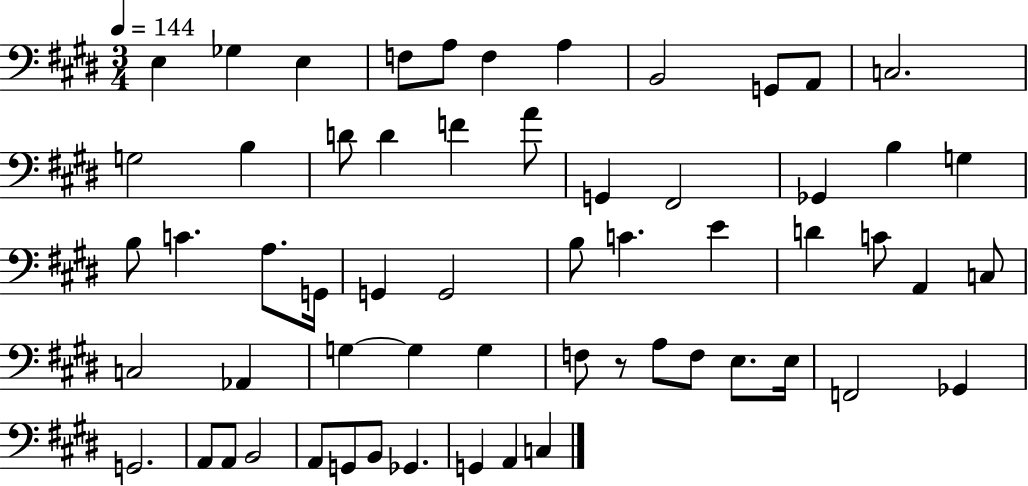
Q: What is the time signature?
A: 3/4